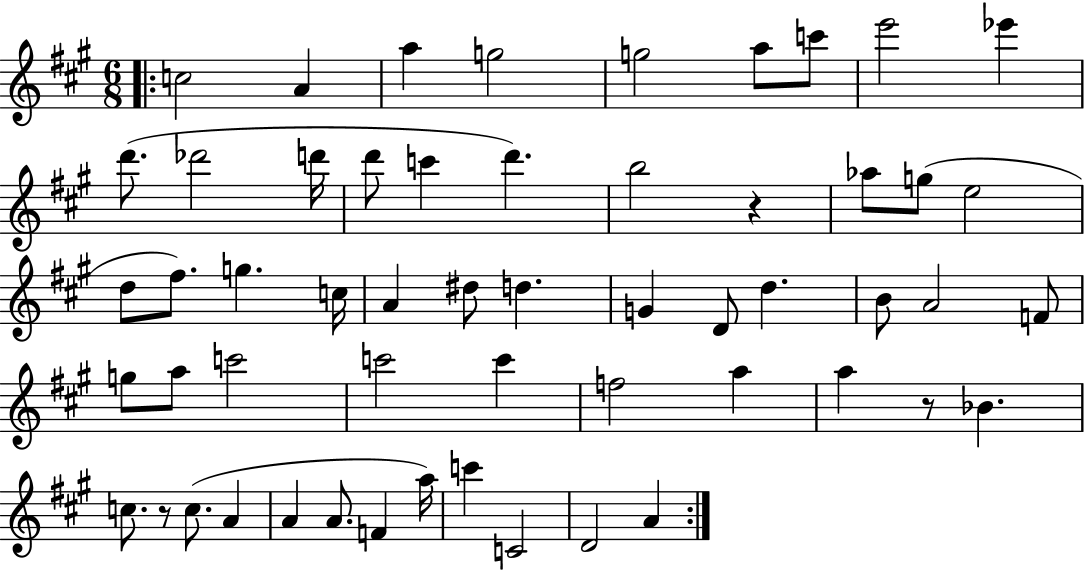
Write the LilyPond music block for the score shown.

{
  \clef treble
  \numericTimeSignature
  \time 6/8
  \key a \major
  \repeat volta 2 { \bar ".|:" c''2 a'4 | a''4 g''2 | g''2 a''8 c'''8 | e'''2 ees'''4 | \break d'''8.( des'''2 d'''16 | d'''8 c'''4 d'''4.) | b''2 r4 | aes''8 g''8( e''2 | \break d''8 fis''8.) g''4. c''16 | a'4 dis''8 d''4. | g'4 d'8 d''4. | b'8 a'2 f'8 | \break g''8 a''8 c'''2 | c'''2 c'''4 | f''2 a''4 | a''4 r8 bes'4. | \break c''8. r8 c''8.( a'4 | a'4 a'8. f'4 a''16) | c'''4 c'2 | d'2 a'4 | \break }
}